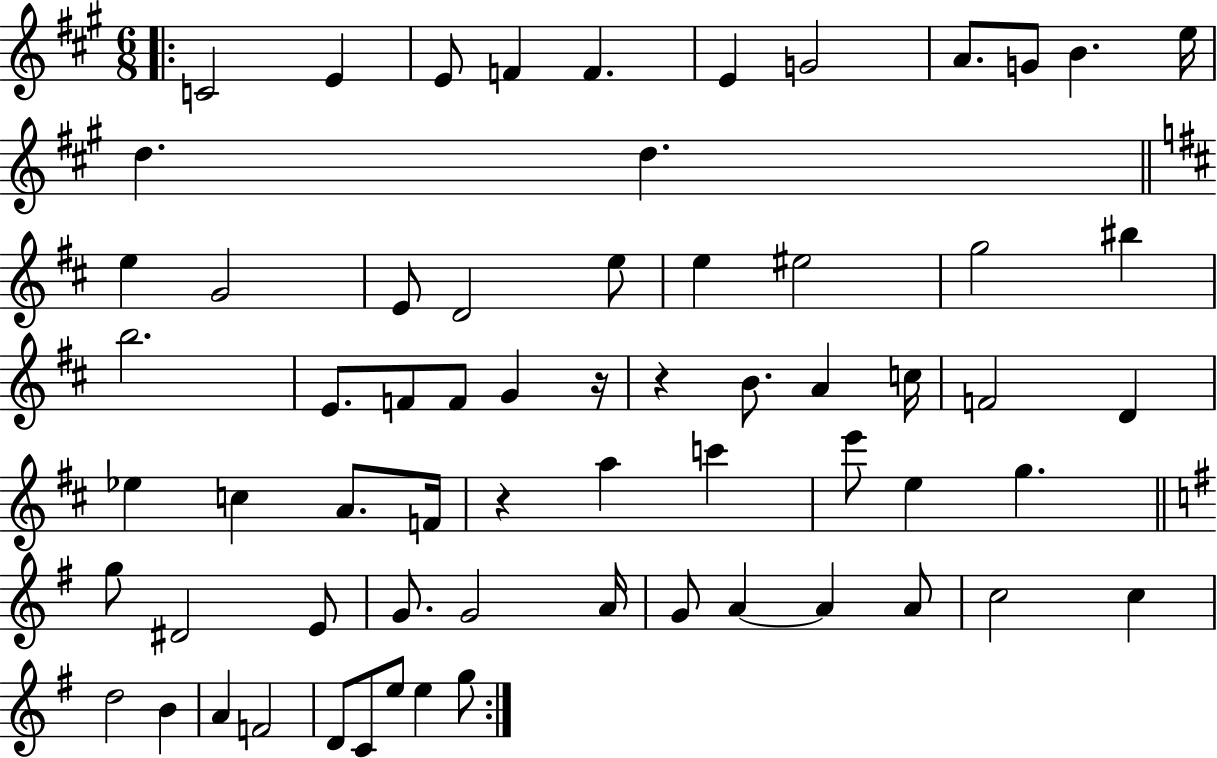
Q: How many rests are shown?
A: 3